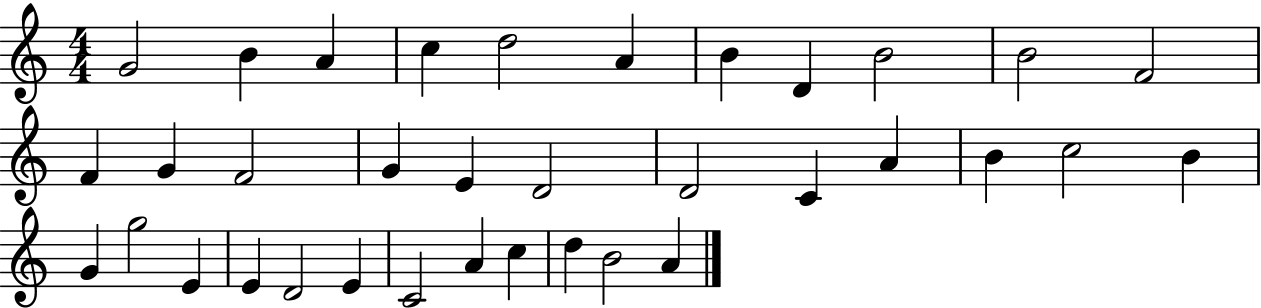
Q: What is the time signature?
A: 4/4